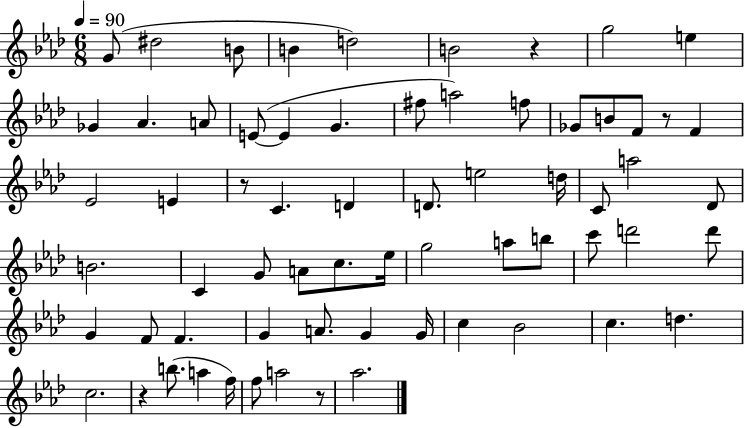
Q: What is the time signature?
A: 6/8